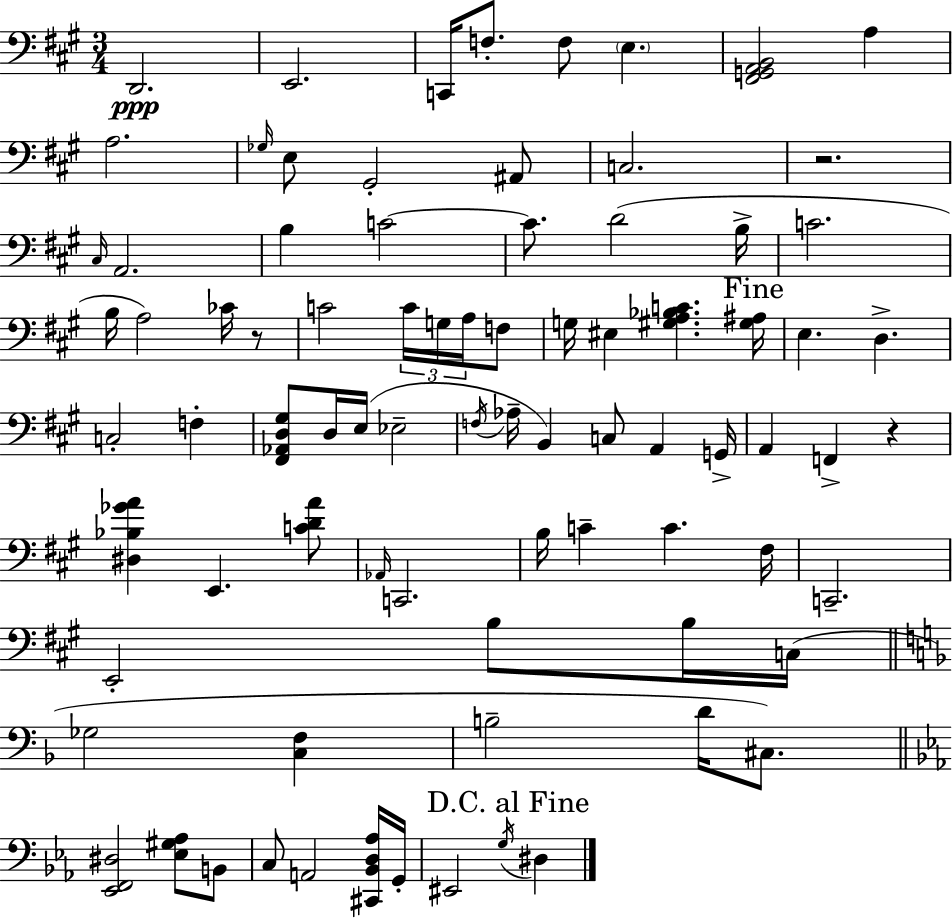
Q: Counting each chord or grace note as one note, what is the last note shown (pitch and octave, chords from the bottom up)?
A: D#3